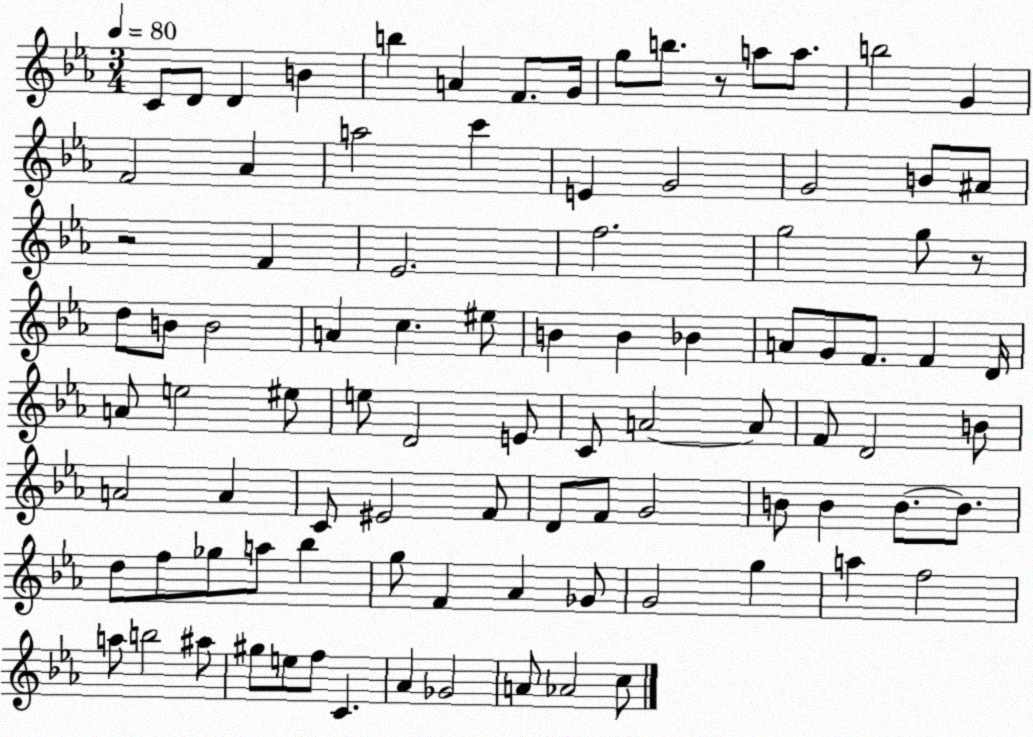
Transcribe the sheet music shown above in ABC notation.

X:1
T:
M:3/4
L:1/8
Q:1/4=80
K:Eb
C D D2 =B2 | =b2 =A2 F3/2 G/2 | g =b3/2 z =a =a3/2 | =b4 G2 |
F4 A2 | =a4 c'2 | =E2 G4 | G4 =B ^A |
z4 F2 | E6 | f6 | g4 g z |
d =B =B4 | =A2 c3 ^e | =B2 =B2 _B2 | =A G F3/2 F2 D/2 |
=A =e4 ^e | =e D4 =E | C =A4- =A | F D4 =B |
=A4 =A2 | C ^E4 F | D F G4 | =B =B2 =B3/2- =B3/2 |
d f _g =a b2 | g F2 A2 _G | G4 g2 | =a2 f4 |
=a =b4 ^a | ^g =e f C3 | A2 _G4 | =A _A4 c |]